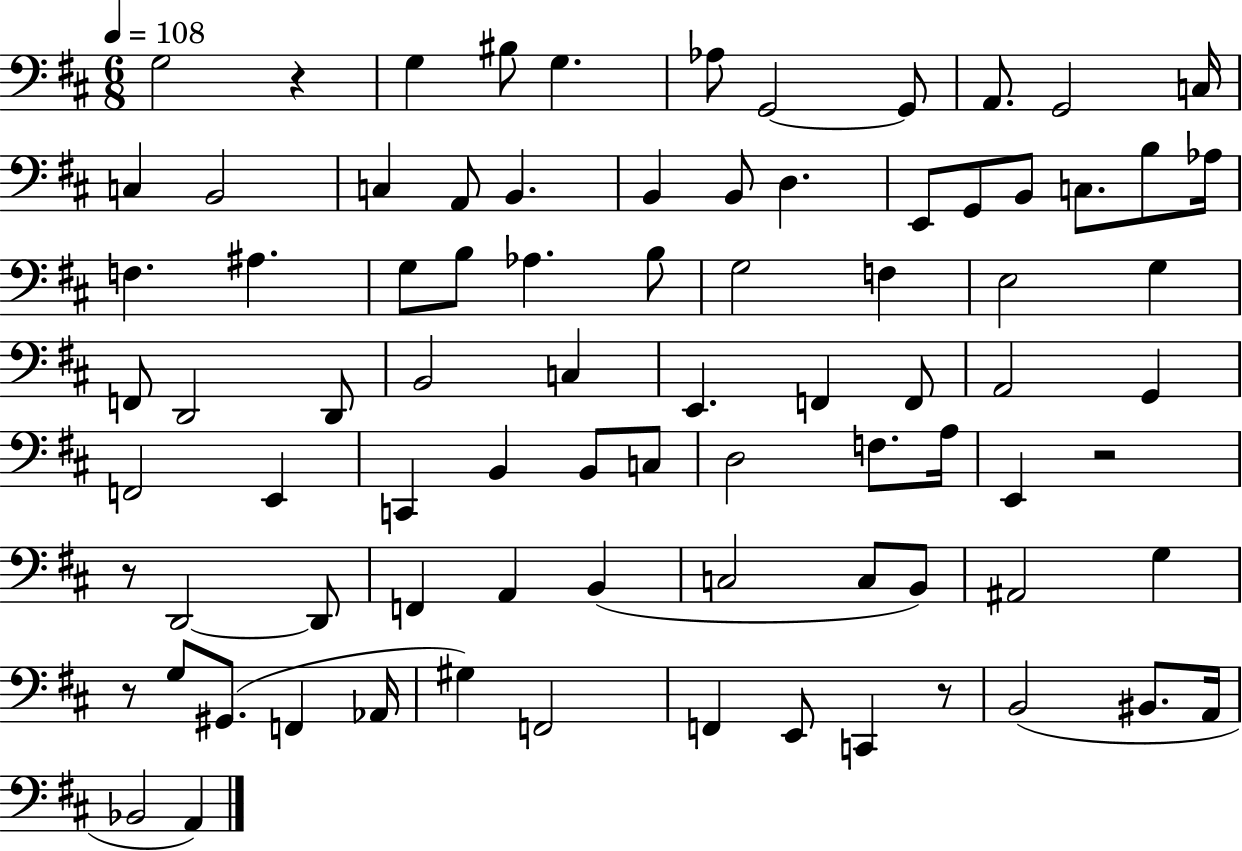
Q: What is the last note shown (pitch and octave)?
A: A2